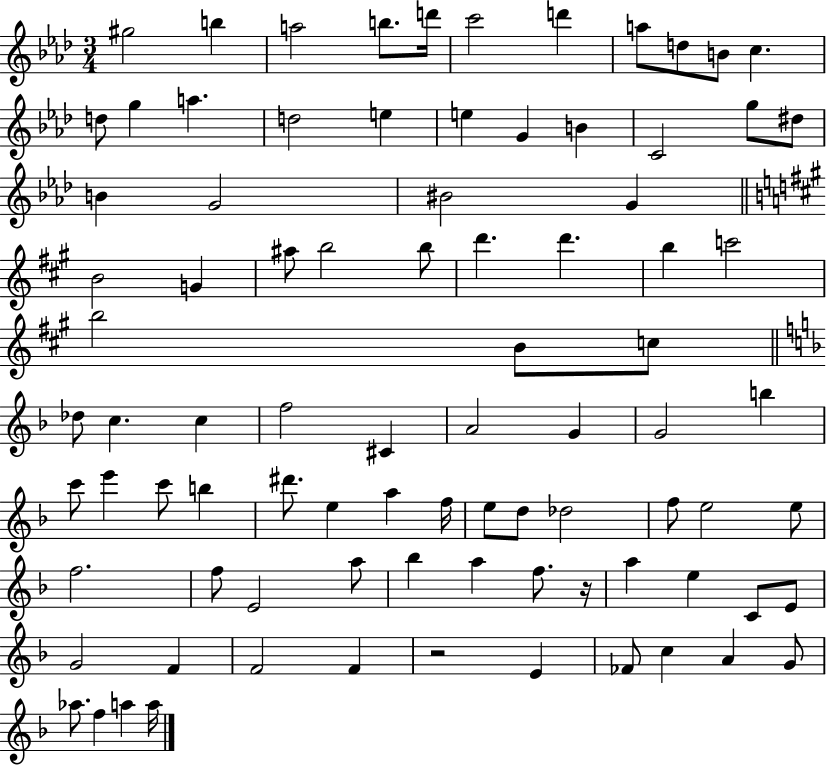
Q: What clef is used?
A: treble